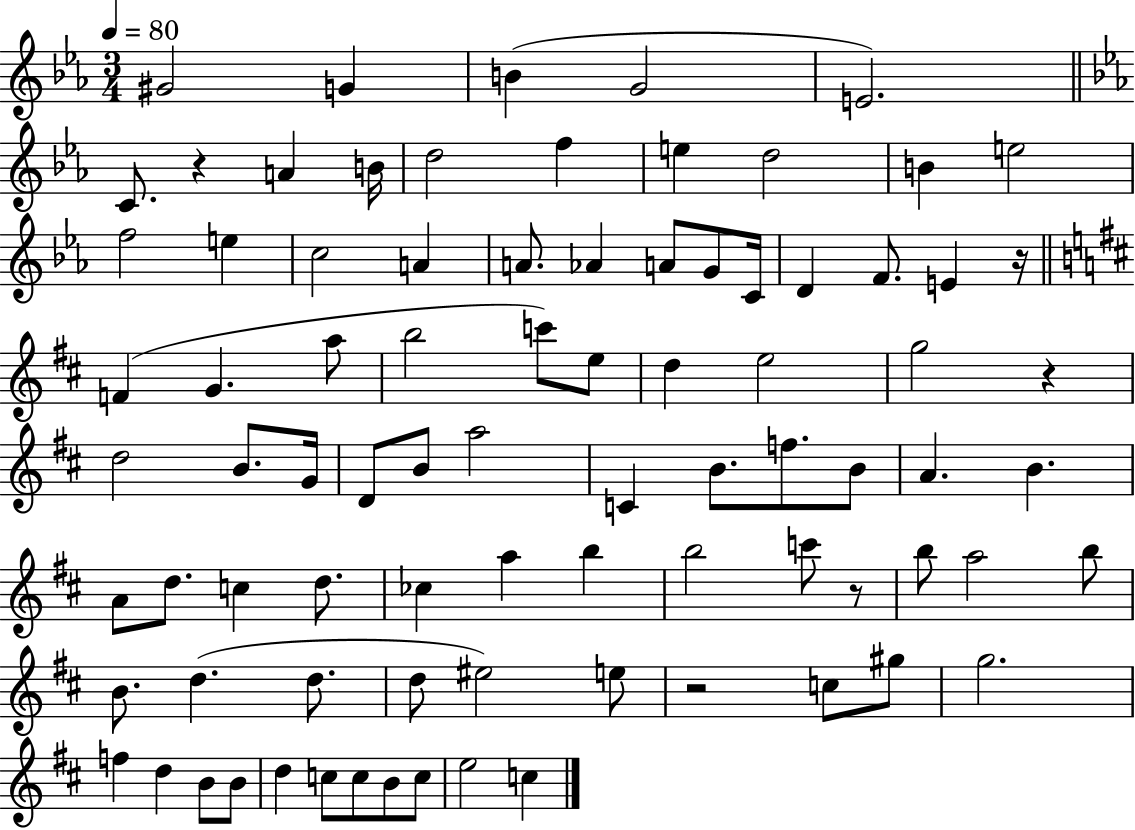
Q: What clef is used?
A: treble